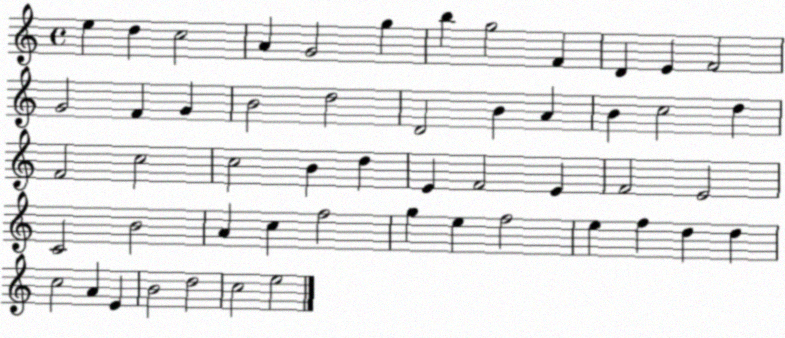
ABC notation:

X:1
T:
M:C
L:1/8
K:C
e2 d2 c4 | A2 G4 g2 | b2 g4 F2 | D2 E2 F4 |
G4 F2 G2 | B4 d4 | D4 B2 A2 | B2 c4 d2 |
F4 c4 | c4 B2 d2 | E2 F4 E2 | F4 E4 |
C4 B4 | A2 c2 f4 | g2 e2 f4 | e2 f2 d2 d2 |
c4 A2 E2 | B4 d4 | c4 e4 |]